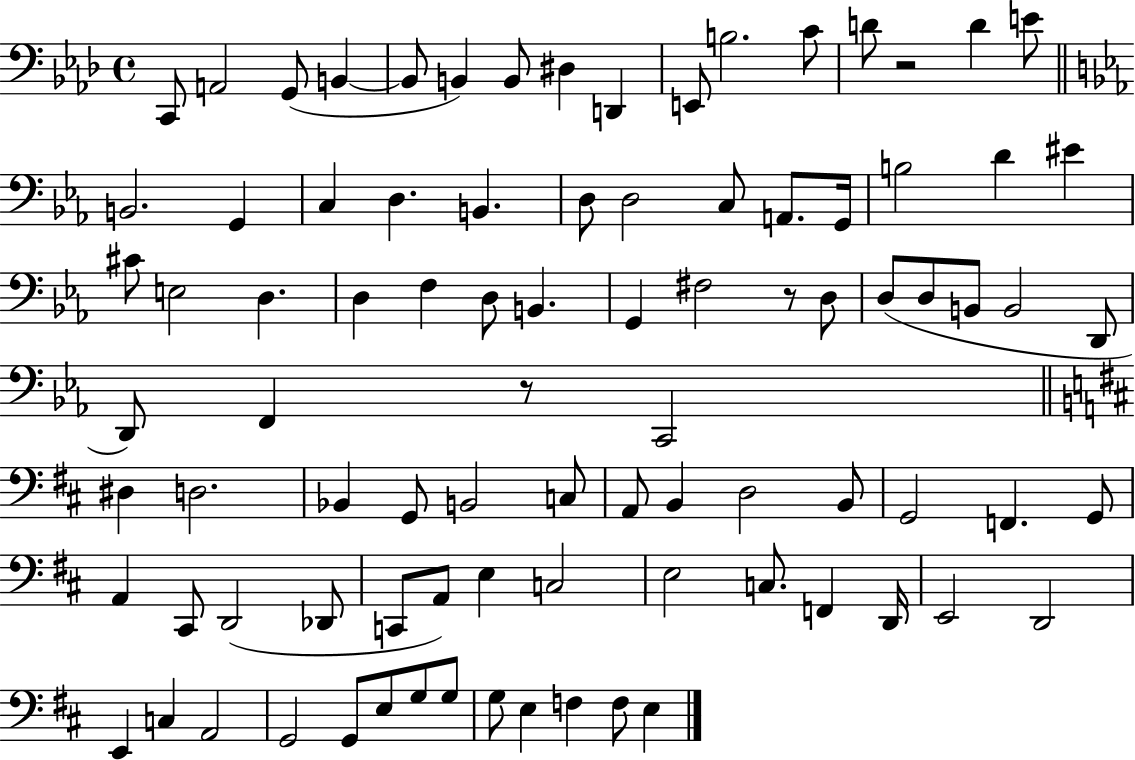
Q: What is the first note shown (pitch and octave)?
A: C2